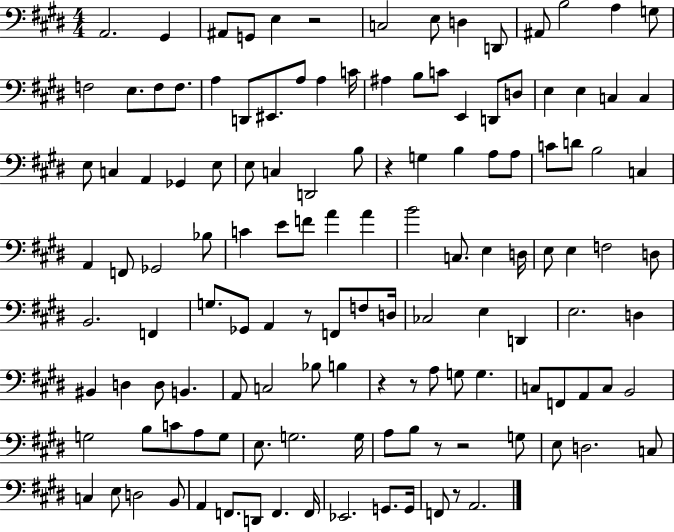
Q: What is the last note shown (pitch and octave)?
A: A2